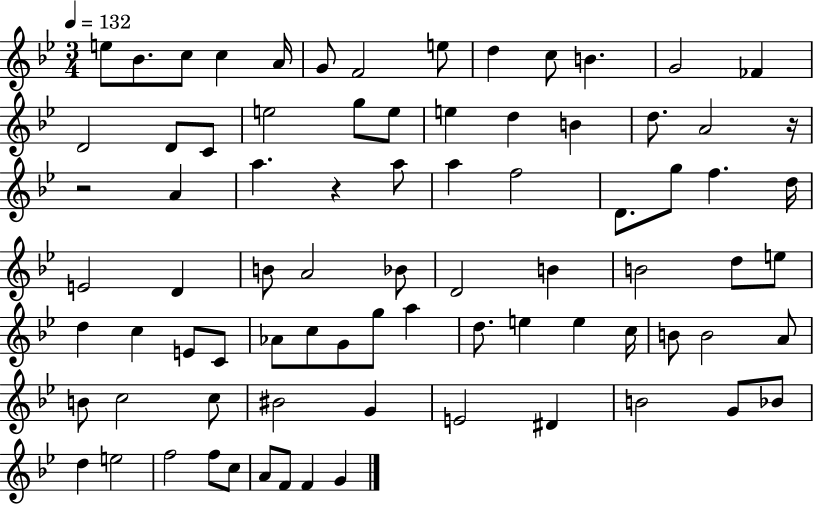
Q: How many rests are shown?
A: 3